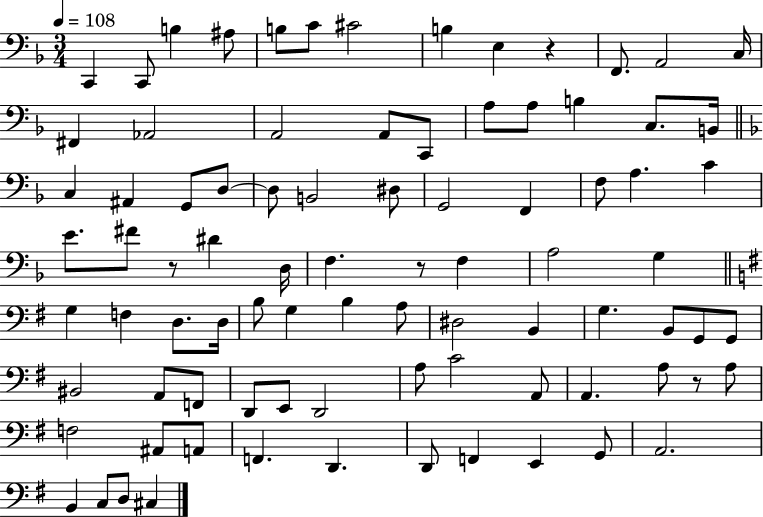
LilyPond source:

{
  \clef bass
  \numericTimeSignature
  \time 3/4
  \key f \major
  \tempo 4 = 108
  c,4 c,8 b4 ais8 | b8 c'8 cis'2 | b4 e4 r4 | f,8. a,2 c16 | \break fis,4 aes,2 | a,2 a,8 c,8 | a8 a8 b4 c8. b,16 | \bar "||" \break \key f \major c4 ais,4 g,8 d8~ | d8 b,2 dis8 | g,2 f,4 | f8 a4. c'4 | \break e'8. fis'8 r8 dis'4 d16 | f4. r8 f4 | a2 g4 | \bar "||" \break \key e \minor g4 f4 d8. d16 | b8 g4 b4 a8 | dis2 b,4 | g4. b,8 g,8 g,8 | \break bis,2 a,8 f,8 | d,8 e,8 d,2 | a8 c'2 a,8 | a,4. a8 r8 a8 | \break f2 ais,8 a,8 | f,4. d,4. | d,8 f,4 e,4 g,8 | a,2. | \break b,4 c8 d8 cis4 | \bar "|."
}